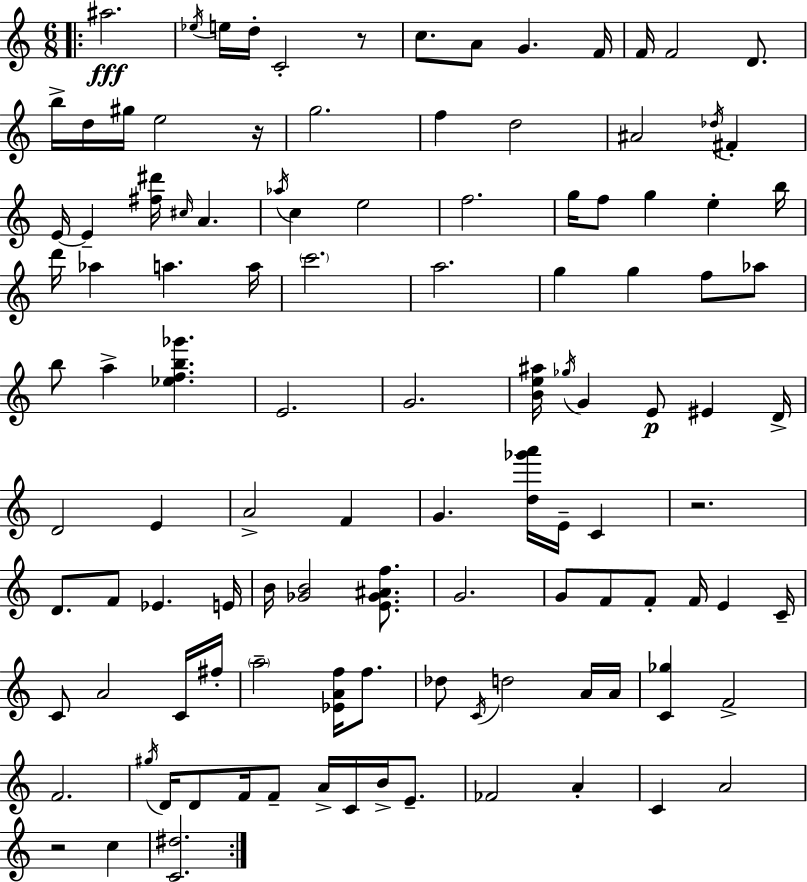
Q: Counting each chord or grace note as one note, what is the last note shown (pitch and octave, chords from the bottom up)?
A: [C4,D#5]